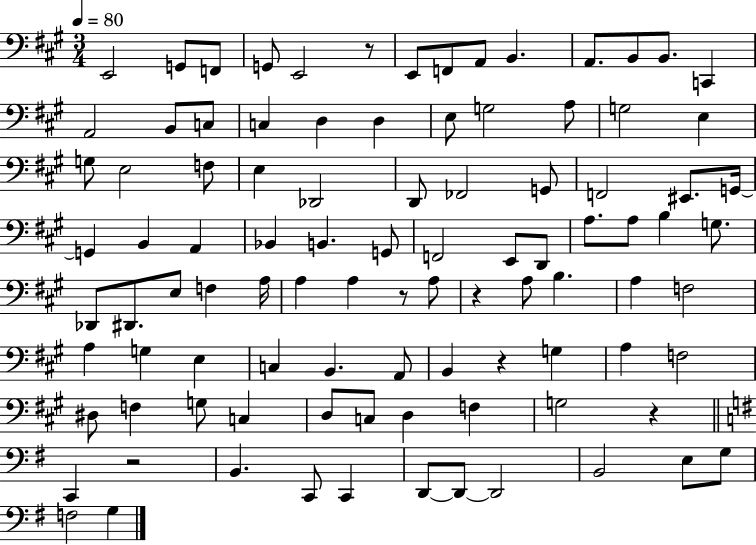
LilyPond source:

{
  \clef bass
  \numericTimeSignature
  \time 3/4
  \key a \major
  \tempo 4 = 80
  e,2 g,8 f,8 | g,8 e,2 r8 | e,8 f,8 a,8 b,4. | a,8. b,8 b,8. c,4 | \break a,2 b,8 c8 | c4 d4 d4 | e8 g2 a8 | g2 e4 | \break g8 e2 f8 | e4 des,2 | d,8 fes,2 g,8 | f,2 eis,8. g,16~ | \break g,4 b,4 a,4 | bes,4 b,4. g,8 | f,2 e,8 d,8 | a8. a8 b4 g8. | \break des,8 dis,8. e8 f4 a16 | a4 a4 r8 a8 | r4 a8 b4. | a4 f2 | \break a4 g4 e4 | c4 b,4. a,8 | b,4 r4 g4 | a4 f2 | \break dis8 f4 g8 c4 | d8 c8 d4 f4 | g2 r4 | \bar "||" \break \key e \minor c,4 r2 | b,4. c,8 c,4 | d,8~ d,8~ d,2 | b,2 e8 g8 | \break f2 g4 | \bar "|."
}